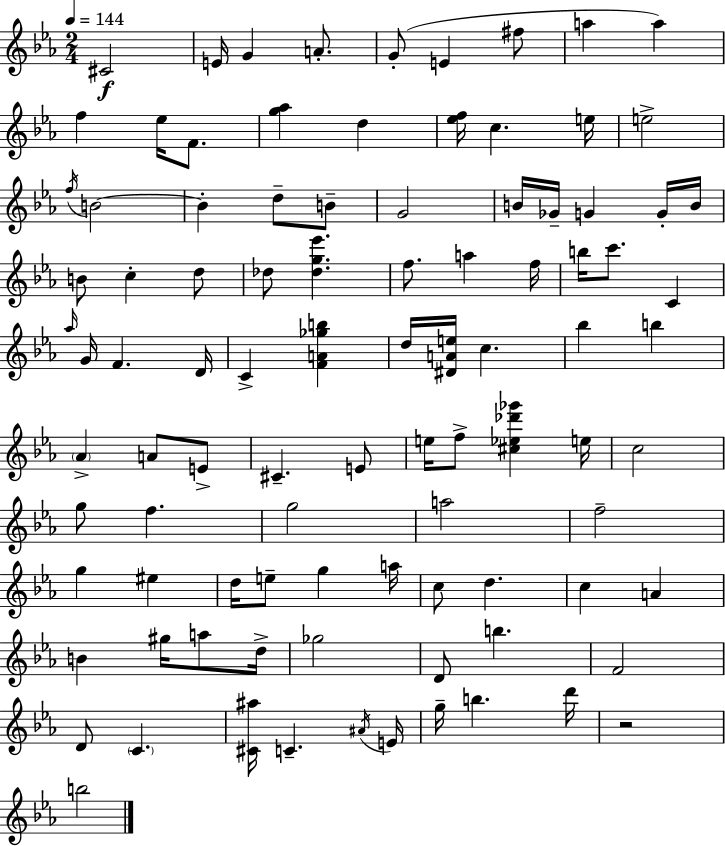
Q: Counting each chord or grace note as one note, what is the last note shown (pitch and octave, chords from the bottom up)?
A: B5